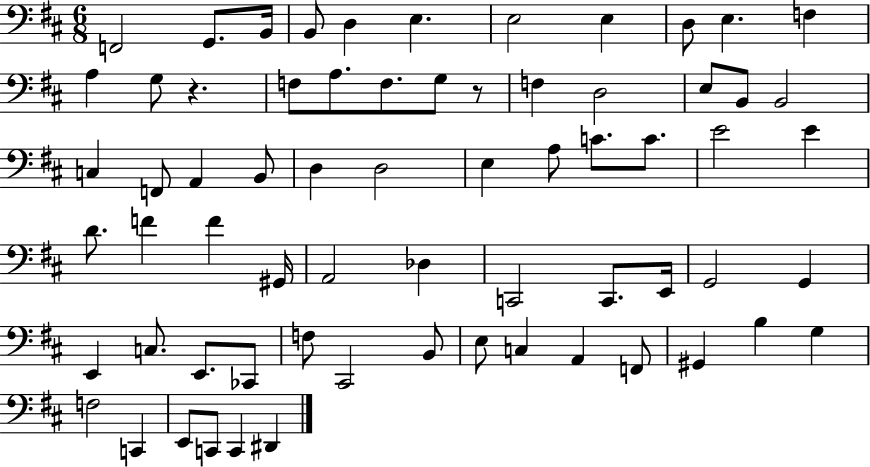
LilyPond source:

{
  \clef bass
  \numericTimeSignature
  \time 6/8
  \key d \major
  f,2 g,8. b,16 | b,8 d4 e4. | e2 e4 | d8 e4. f4 | \break a4 g8 r4. | f8 a8. f8. g8 r8 | f4 d2 | e8 b,8 b,2 | \break c4 f,8 a,4 b,8 | d4 d2 | e4 a8 c'8. c'8. | e'2 e'4 | \break d'8. f'4 f'4 gis,16 | a,2 des4 | c,2 c,8. e,16 | g,2 g,4 | \break e,4 c8. e,8. ces,8 | f8 cis,2 b,8 | e8 c4 a,4 f,8 | gis,4 b4 g4 | \break f2 c,4 | e,8 c,8 c,4 dis,4 | \bar "|."
}